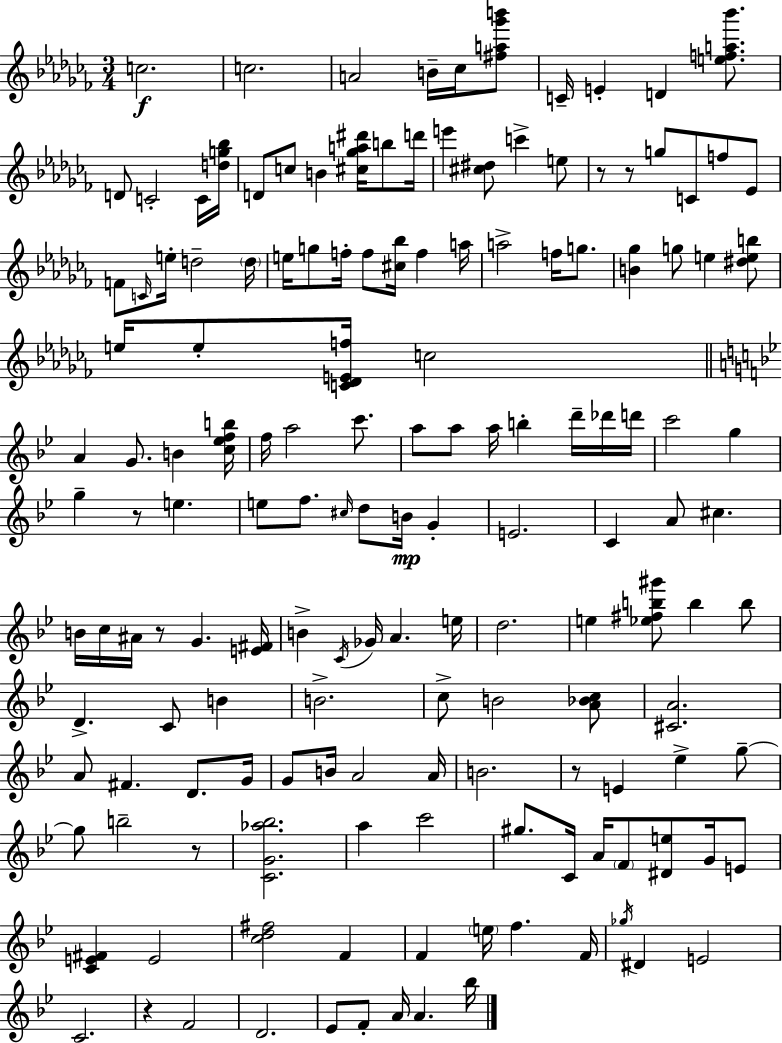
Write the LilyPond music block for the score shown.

{
  \clef treble
  \numericTimeSignature
  \time 3/4
  \key aes \minor
  c''2.\f | c''2. | a'2 b'16-- ces''16 <fis'' a'' ges''' b'''>8 | c'16-- e'4-. d'4 <e'' f'' a'' bes'''>8. | \break d'8 c'2-. c'16 <d'' g'' bes''>16 | d'8 c''8 b'4 <cis'' ges'' a'' dis'''>16 b''8 d'''16 | e'''4 <cis'' dis''>8 c'''4-> e''8 | r8 r8 g''8 c'8 f''8 ees'8 | \break f'8 \grace { c'16 } e''16-. d''2-- \parenthesize d''16 | e''16 g''8 f''16-. f''8 <cis'' bes''>16 f''4 a''16 | a''2-> f''16 g''8. | <b' ges''>4 g''8 e''4 <dis'' e'' b''>8 | \break e''16 e''8-. <c' des' e' f''>16 c''2 | \bar "||" \break \key g \minor a'4 g'8. b'4 <c'' ees'' f'' b''>16 | f''16 a''2 c'''8. | a''8 a''8 a''16 b''4-. d'''16-- des'''16 d'''16 | c'''2 g''4 | \break g''4-- r8 e''4. | e''8 f''8. \grace { cis''16 } d''8 b'16\mp g'4-. | e'2. | c'4 a'8 cis''4. | \break b'16 c''16 ais'16 r8 g'4. <e' fis'>16 | b'4-> \acciaccatura { c'16 } ges'16 a'4. e''16 | d''2. | e''4 <ees'' fis'' b'' gis'''>8 b''4 b''8 | \break d'4.-> c'8 b'4 | b'2.-> | c''8-> b'2 <a' bes' c''>8 | <cis' a'>2. | \break a'8 fis'4. d'8. g'16 | g'8 b'16 a'2 a'16 | b'2. | r8 e'4 ees''4-> g''8--~ | \break g''8 b''2-- r8 | <c' g' aes'' bes''>2. | a''4 c'''2 | gis''8. c'16 a'16 \parenthesize f'8 <dis' e''>8 g'16 e'8 | \break <c' e' fis'>4 e'2 | <c'' d'' fis''>2 f'4 | f'4 \parenthesize e''16 f''4. f'16 | \acciaccatura { ges''16 } dis'4 e'2 | \break c'2. | r4 f'2 | d'2. | ees'8 f'8-. a'16 a'4. bes''16 | \break \bar "|."
}